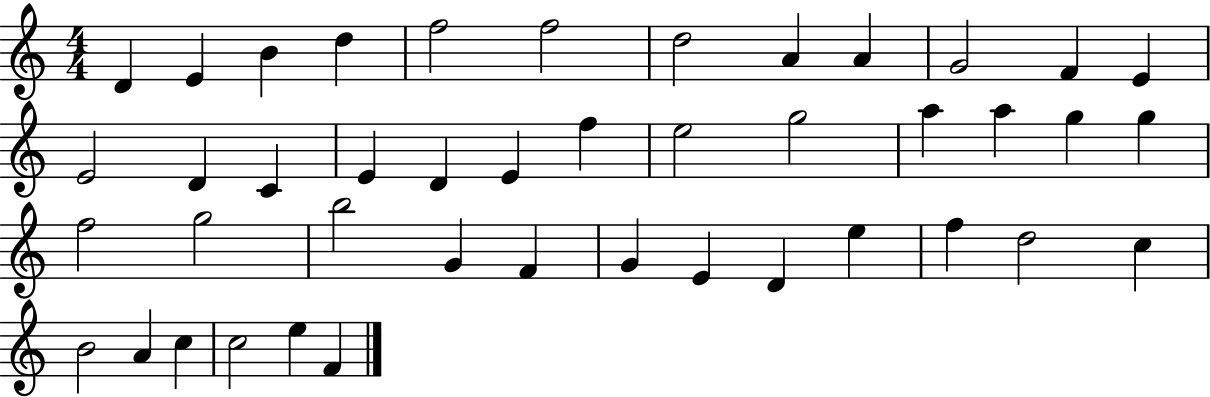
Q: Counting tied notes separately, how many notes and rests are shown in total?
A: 43